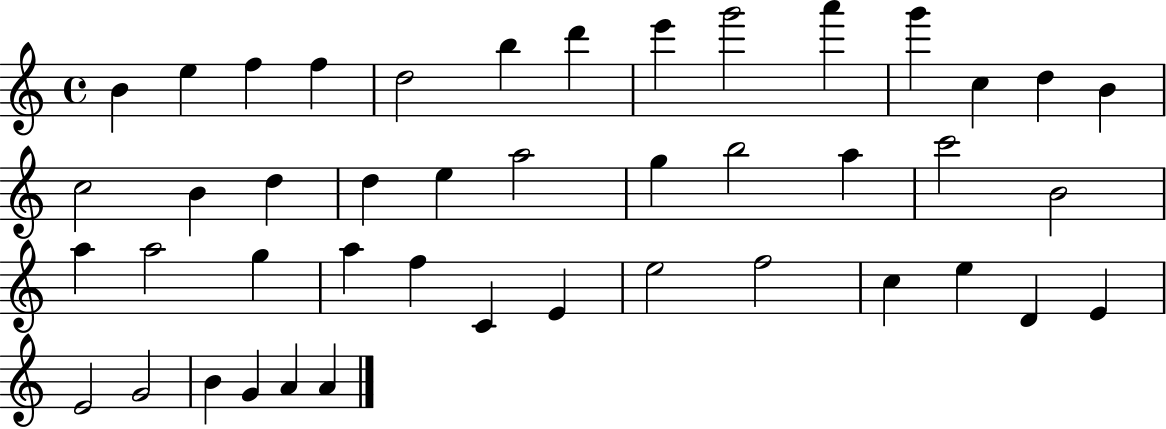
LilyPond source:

{
  \clef treble
  \time 4/4
  \defaultTimeSignature
  \key c \major
  b'4 e''4 f''4 f''4 | d''2 b''4 d'''4 | e'''4 g'''2 a'''4 | g'''4 c''4 d''4 b'4 | \break c''2 b'4 d''4 | d''4 e''4 a''2 | g''4 b''2 a''4 | c'''2 b'2 | \break a''4 a''2 g''4 | a''4 f''4 c'4 e'4 | e''2 f''2 | c''4 e''4 d'4 e'4 | \break e'2 g'2 | b'4 g'4 a'4 a'4 | \bar "|."
}